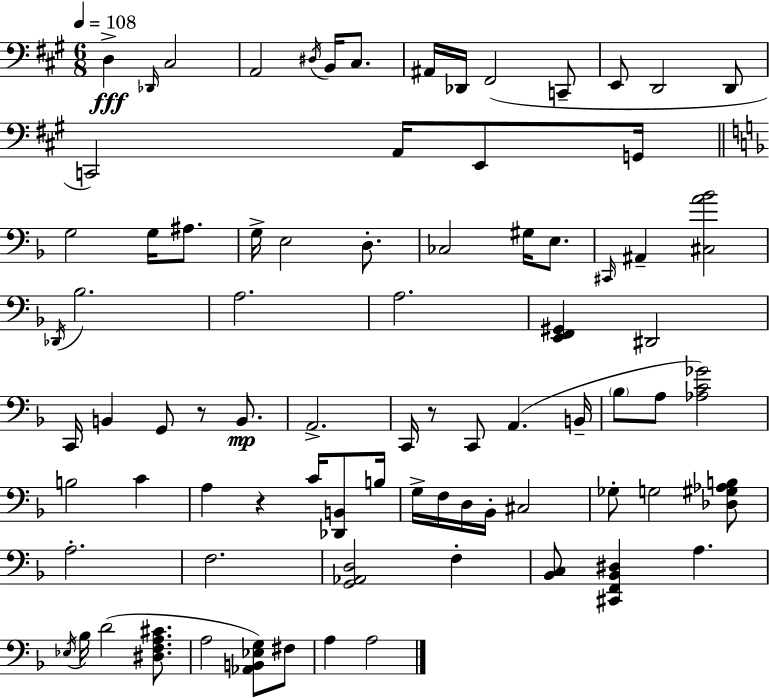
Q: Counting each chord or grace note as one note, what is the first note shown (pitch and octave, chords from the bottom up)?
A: D3